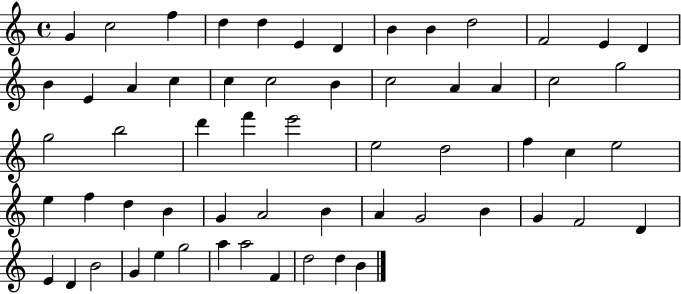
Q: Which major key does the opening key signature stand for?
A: C major